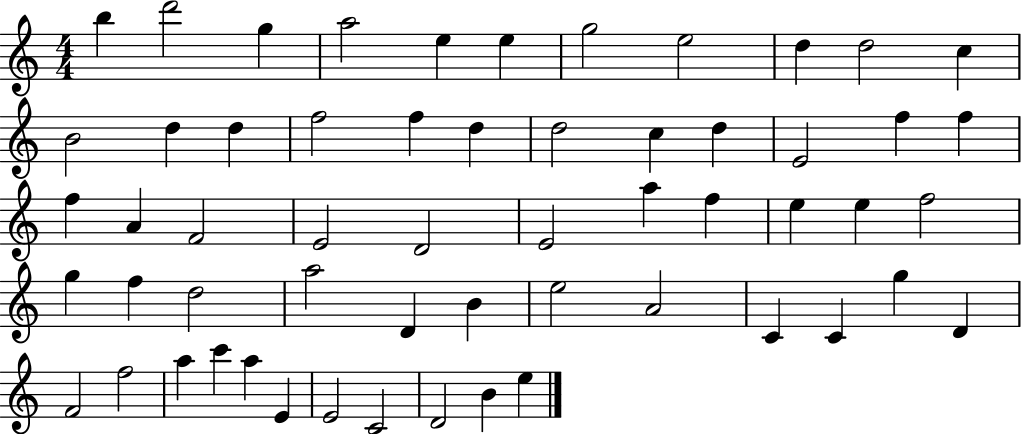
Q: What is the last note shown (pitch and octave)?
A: E5